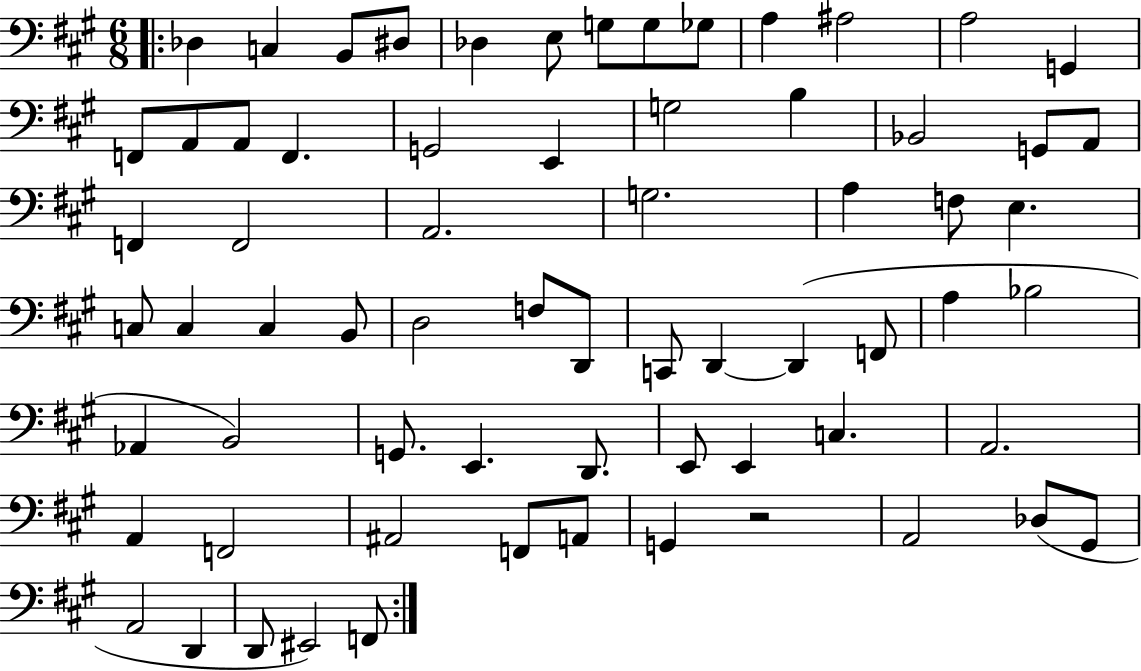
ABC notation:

X:1
T:
M:6/8
L:1/8
K:A clef=bass
|: _D,2 =C,2 B,, ^D, | _D,2 E, =G, =G, _G, | A,2 ^A,4 | A,4 =G,,2 |
=F,, A,, A,, =F,,3 | =G,,4 E,,2 | =G,4 B,2 | _B,,4 =G,, A,, |
=F,,2 =F,,4 | A,,6 | =G,6 | A,2 =F, E,3 |
=C, =C,2 =C,2 B,, | D,4 =F, D,, | =C,, D,,2- (D,,2 =F,, | A,2 _B,4 |
_A,,2 B,,4) | =G,,3/2 E,,3 D,,3/2 | E,, E,,2 =C,3 | A,,6 |
A,,2 =F,,4 | ^A,,4 =F,, =A,, | =G,,2 z4 | A,,4 (_D, G,, |
A,,4 D,,2 | D,, ^E,,4) =F,, :|